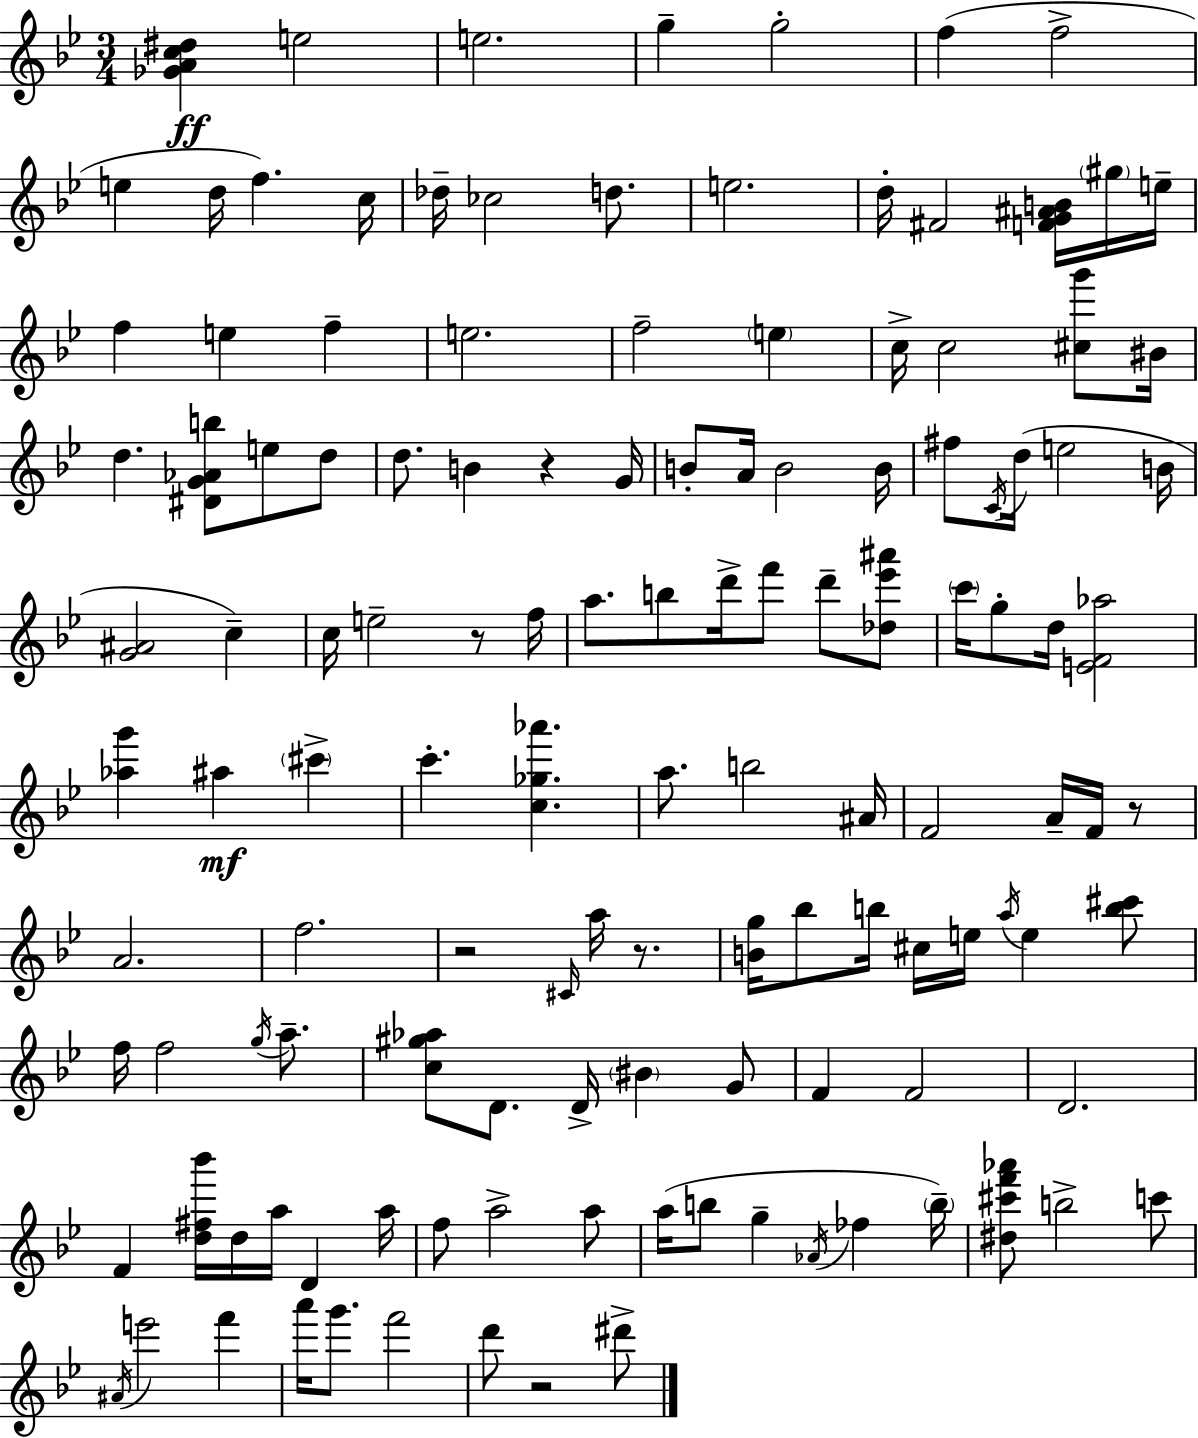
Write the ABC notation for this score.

X:1
T:
M:3/4
L:1/8
K:Gm
!ff![_GAc^d]2 =e4 | =e6 | !tenuto!g2 .g4 | (f2 !accent!f4 |
=e2 d/2 f3) c/2 | !tenuto!_d/2 _c4 =d3/2 | =e6 | .d/2 ^F4 [=FG^A=B]/2 ^g/2 !tenuto!=e/2 |
f2 =e2 !tenuto!f2 | =e6 | !tenuto!f4 =e2 | !accent!c/2 c4 [^cg'] ^B/2 |
d3 [^DG_A=b] =e =d | d3/2 =B2 z2 G/2 | .=B A/2 =B4 =B/2 | ^f {/C/2} (d/2 =e4 =B/2 |
[G^A]4 !tenuto!c2) | c/2 !tenuto!=e4 z f/2 | a3/2 =b !accent!d'/2 f' !tenuto!d' [_de'^a'] | c'/2 .g d/2 [=EF_a]4 |
[_ag']2 !mf!^a2 !accent!^c'2 | .c'3 [c_g_a']3 | a3/2 =b4 ^A/2 | F4 !tenuto!A/2 F/2 z |
A6 | f6 | z4 {^C/2} a/2 z3/2 | [=Bg]/2 _b =b/2 ^c/2 =e/2 {/a/2} =e2 [=b^c'] |
f/2 f4 {/g/2} !tenuto!a3/2 | [c^g_a] D3/2 !accent!D/2 ^B2 =G | F2 F4 | D6 |
F2 [d^fb']/2 d/2 a/2 D2 a/2 | f !accent!a4 a | (a/2 =b !tenuto!g2 {/_A/2} _f2 !tenuto!=b/2) | [^d^c'f'_a'] !accent!=b4 =c' |
{/^A/2} =e'4 f'2 | a'/2 g'3/2 f'4 | d' z4 !accent!^d' |]